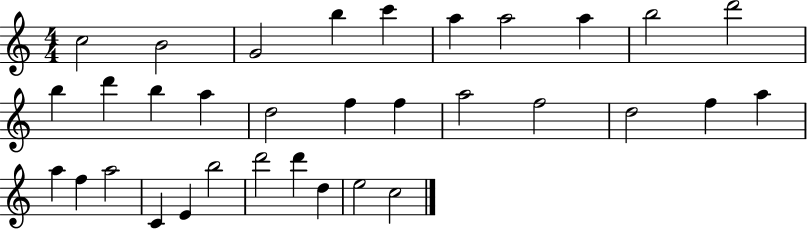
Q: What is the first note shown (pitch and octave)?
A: C5